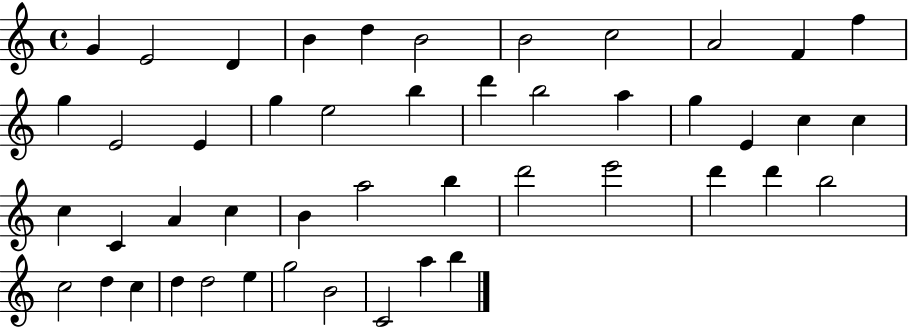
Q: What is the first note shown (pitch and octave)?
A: G4